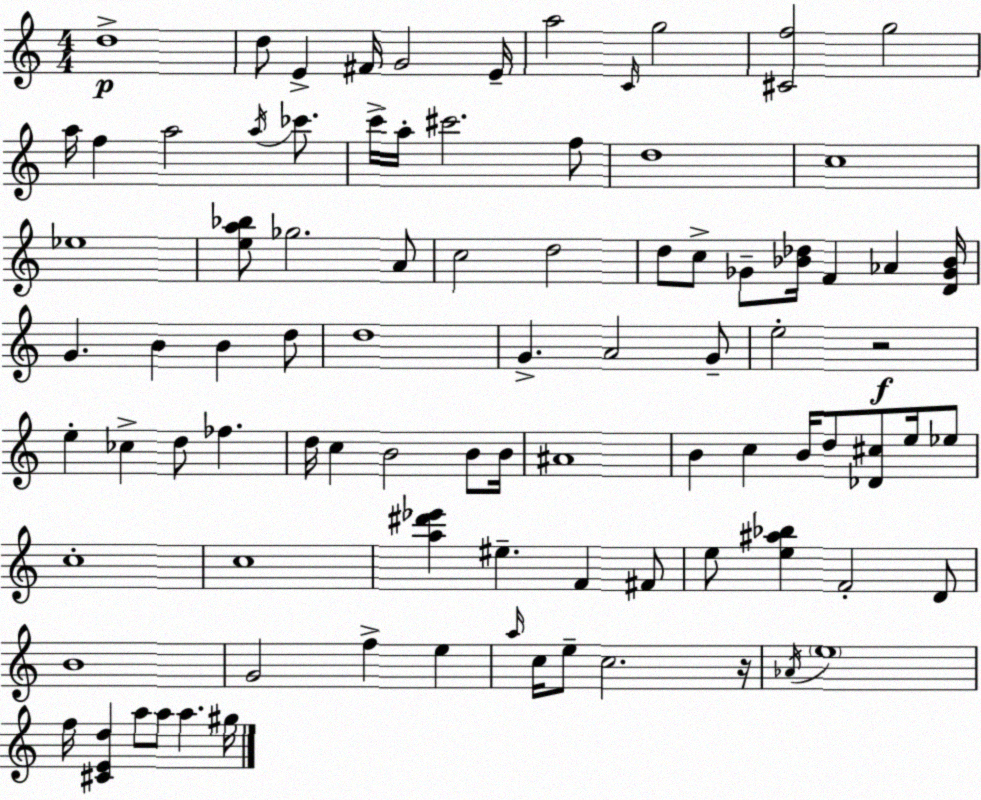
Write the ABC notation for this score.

X:1
T:
M:4/4
L:1/8
K:C
!p!!accent!d8 | d !accent!E2 ^F/2 G4 !tenuto!E/2 | a4 {C/2} g4 | [^Cf]4 g4 |
a/2 f2 a4 {/a/2} _c'3/2 | !accent!c'/2 .a/2 ^c'6 f | d8 | c8 |
_e8 | [ea_b] _g6 A | c4 d4 | d !accent!c !tenuto!_G [_B_d]/2 F2 _A2 [=D_G_B]/2 |
G3 B2 B2 d | d8 | !accent!G3 A4 !tenuto!G | .e4 !f!z4 |
.e2 !accent!_c2 d _f3 | d/2 c2 B4 B B/2 | ^A8 | B2 c2 B/2 d [_D^c] e/2 _e |
.c8 | c8 | [a^d'_e']2 !tenuto!^e3 F2 ^F | e [e^a_b]2 .F4 D |
B8 | G4 !accent!f2 e2 | {a/2} c/2 !tenuto!e c6 z/2 | {/_A/2} e8 |
f/2 [^CEd]2 a a a3 ^g/2 |]